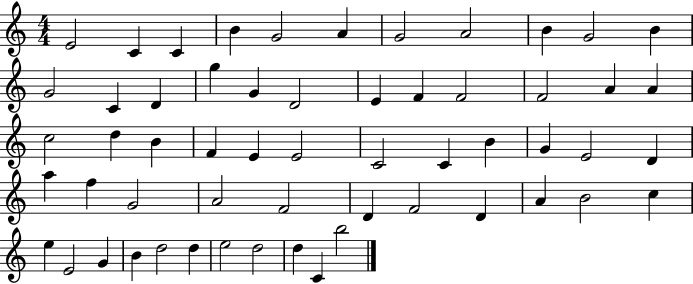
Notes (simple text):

E4/h C4/q C4/q B4/q G4/h A4/q G4/h A4/h B4/q G4/h B4/q G4/h C4/q D4/q G5/q G4/q D4/h E4/q F4/q F4/h F4/h A4/q A4/q C5/h D5/q B4/q F4/q E4/q E4/h C4/h C4/q B4/q G4/q E4/h D4/q A5/q F5/q G4/h A4/h F4/h D4/q F4/h D4/q A4/q B4/h C5/q E5/q E4/h G4/q B4/q D5/h D5/q E5/h D5/h D5/q C4/q B5/h